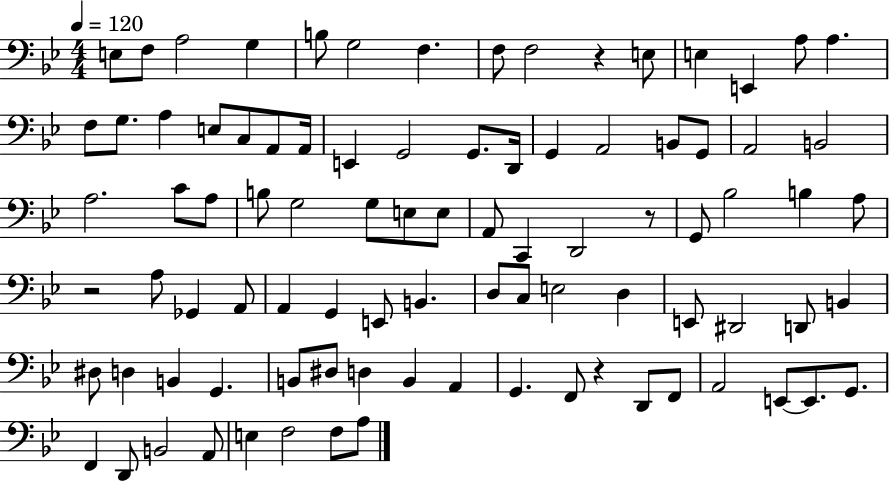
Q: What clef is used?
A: bass